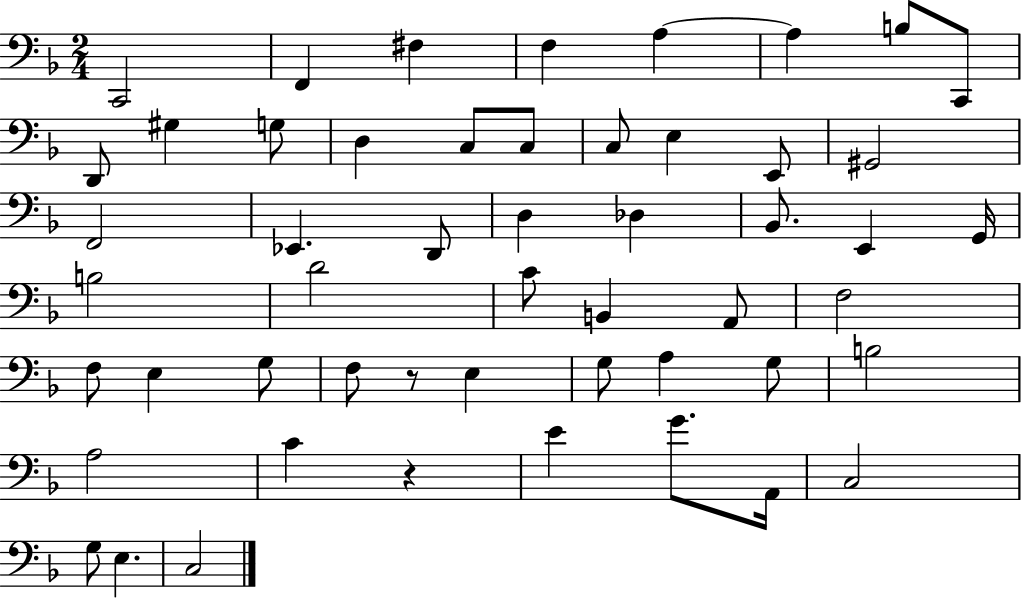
{
  \clef bass
  \numericTimeSignature
  \time 2/4
  \key f \major
  c,2 | f,4 fis4 | f4 a4~ | a4 b8 c,8 | \break d,8 gis4 g8 | d4 c8 c8 | c8 e4 e,8 | gis,2 | \break f,2 | ees,4. d,8 | d4 des4 | bes,8. e,4 g,16 | \break b2 | d'2 | c'8 b,4 a,8 | f2 | \break f8 e4 g8 | f8 r8 e4 | g8 a4 g8 | b2 | \break a2 | c'4 r4 | e'4 g'8. a,16 | c2 | \break g8 e4. | c2 | \bar "|."
}